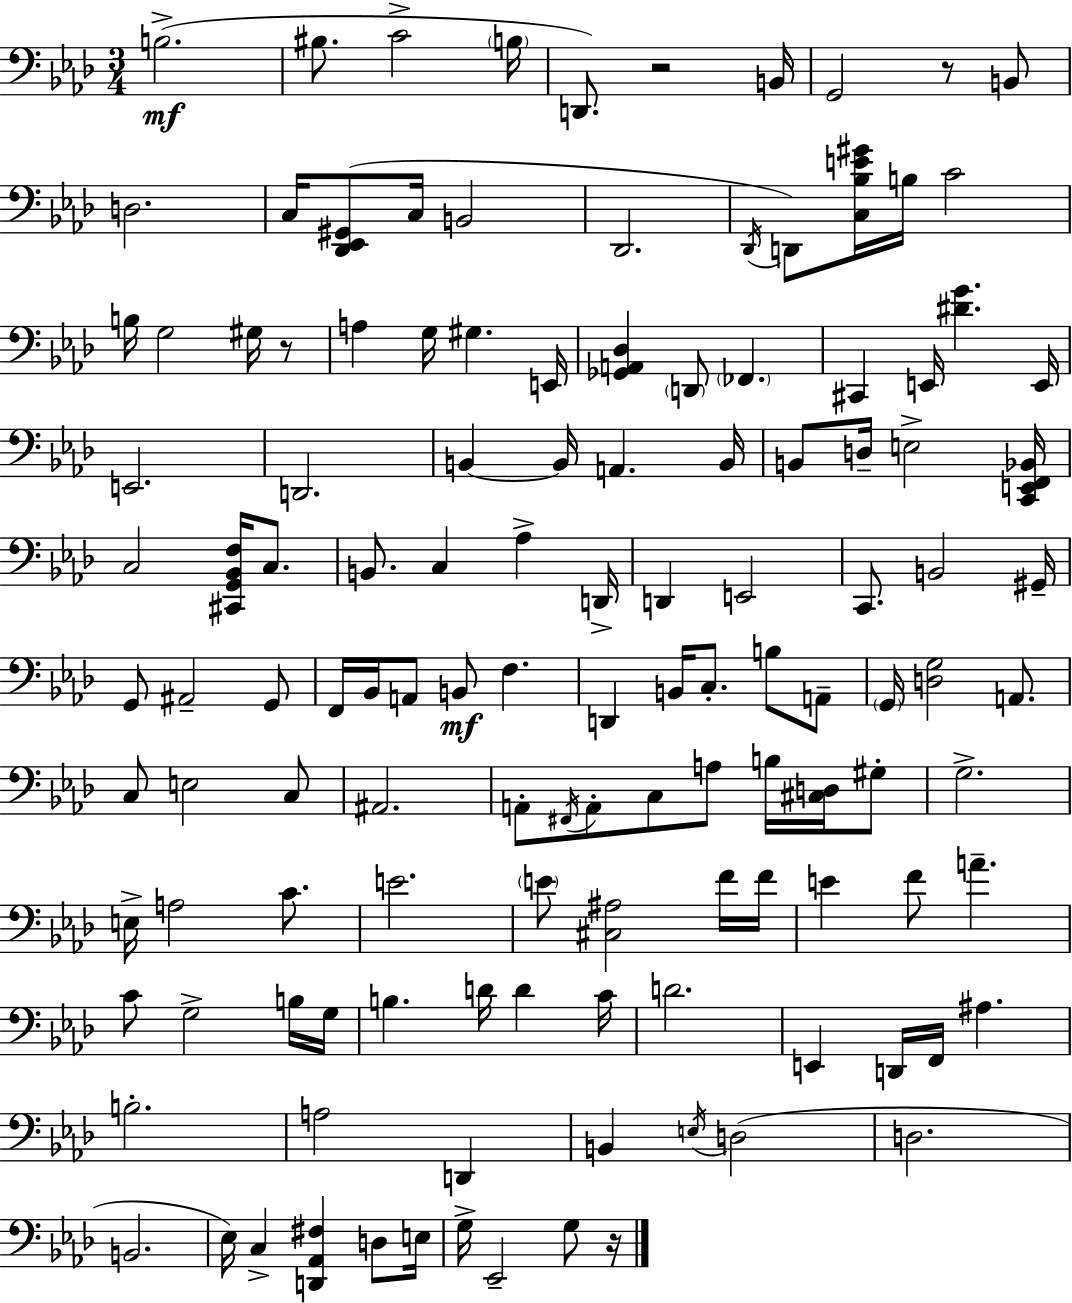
X:1
T:
M:3/4
L:1/8
K:Ab clef=bass
(!mf!!accent!=B,6 | ^B,3/2 !accent!C4 =B,/2 | =D,,3/2) z4 =B,,/2 | G,,4 z =B,, |
=D,6 | C,/2 ([D,,E,,^G,,] C,/2 =B,,4 | D,,6 | {/D,,/2} =D,,) [C,B,=E^G]/2 =B,/2 C4 |
=B,/2 G,4 ^G,/2 z | =A,2 G,/2 ^G,3 =E,,/2 | [_G,,=A,,D,]2 =D,, _F,,3 | ^C,,2 =E,,/2 [^DG]3 =E,,/2 |
=E,,6 | =D,,6 | =B,,2- =B,,/2 =A,,3 =B,,/2 | =B,, !tenuto!=D,/2 !accent!=E,4 [C,,=E,,F,,_B,,]/2 |
C,4 [^C,,G,,B,,F,]/2 =C,3/2 | =B,,3/2 C,2 !accent!A,2 !accent!=D,,/2 | =D,,2 =E,,4 | C,,3/2 =B,,4 !tenuto!^G,,/2 |
G,, !tenuto!^A,,4 G,, | F,,/2 B,,/2 =A,, !mf!=B,, F,3 | =D,,2 =B,,/2 .C,3/2 =B, !tenuto!=A,, | G,,/2 [=D,G,]4 =A,,3/2 |
C, =E,4 C, | ^A,,6 | .=A,, {/^F,,/2} .=A,, C, =A, =B,/2 [^C,=D,]/2 .^G, | !accent!G,6 |
!accent!=E,/2 =A,4 C3/2 | =E6 | =E [^C,^A,]4 F/2 F/2 | =E2 F !tenuto!=A3 |
C !accent!G,4 =B,/2 G,/2 | =B,3 =D/2 =D2 C/2 | =D6 | =E,,2 =D,,/2 F,,/2 ^A,3 |
.=B,6 | =A,4 =D,,2 | =B,,2 {/=E,/2} (=D,4 | =D,6 |
=B,,6 | E,/2) !accent!C,2 [=D,,A,,^F,]2 =D, =E,/2 | !accent!G,/2 !tenuto!E,,4 G, z/2 |]